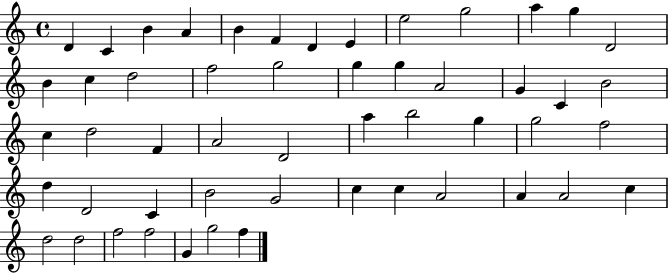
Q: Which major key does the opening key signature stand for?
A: C major